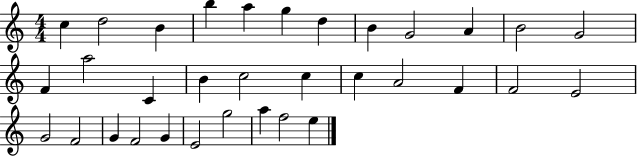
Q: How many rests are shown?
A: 0